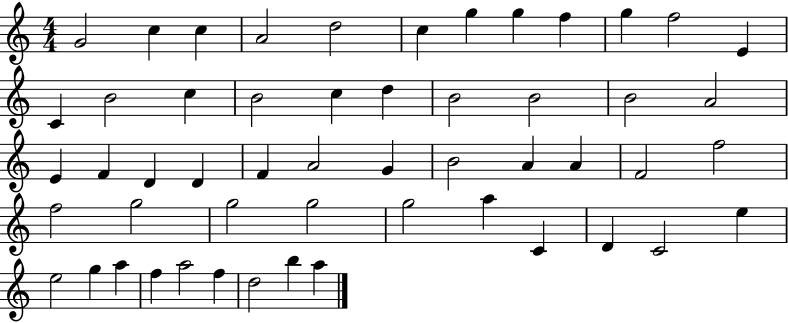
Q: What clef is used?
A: treble